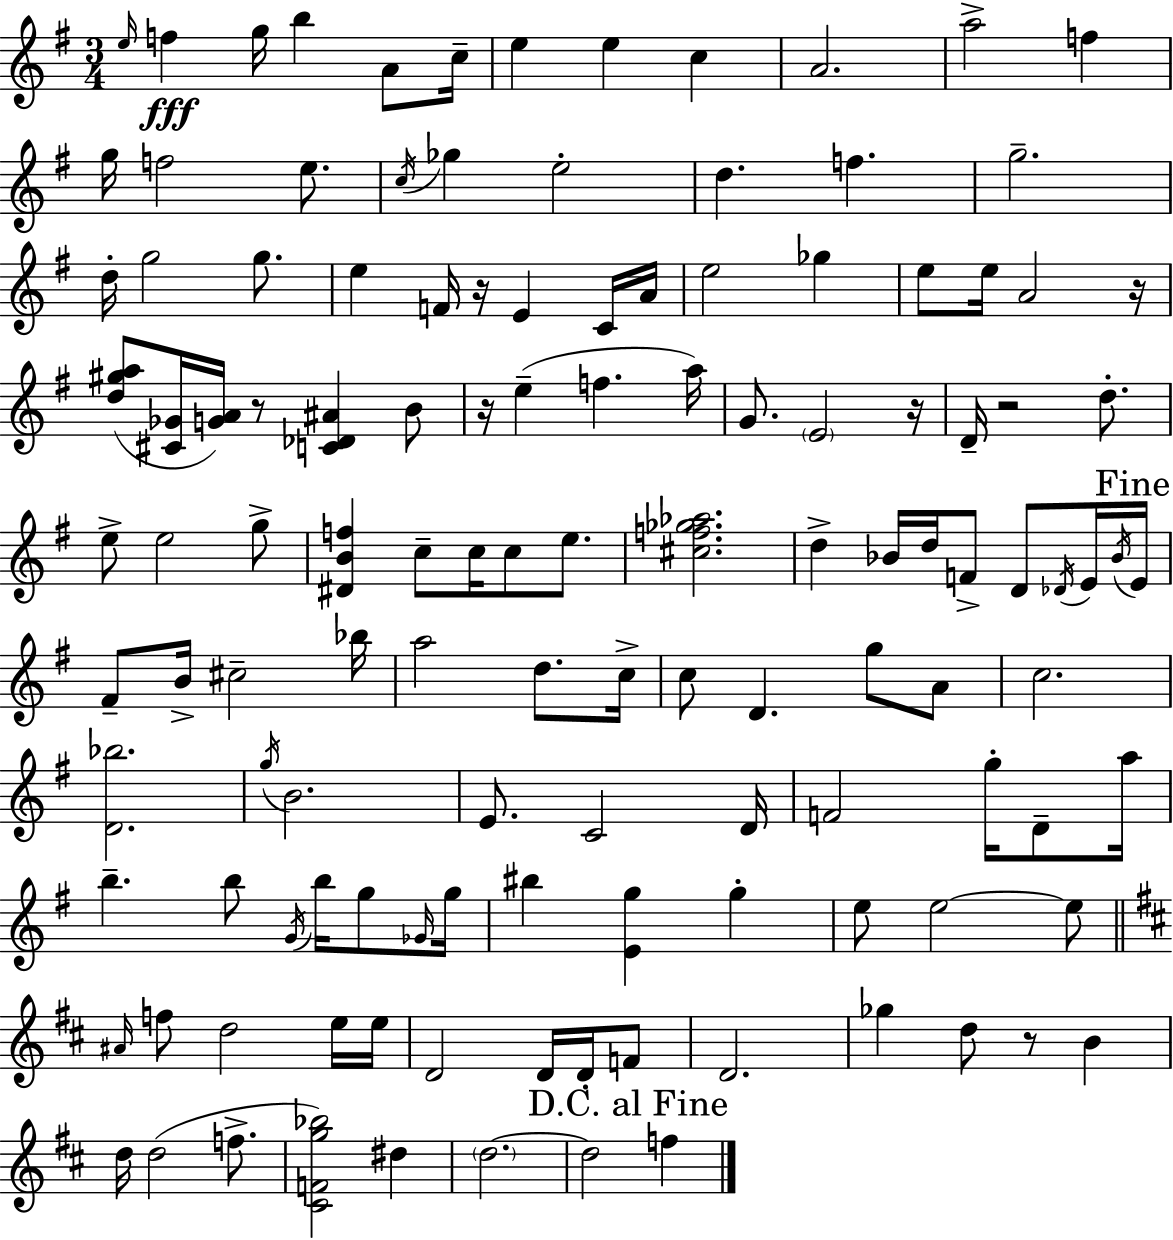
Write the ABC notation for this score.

X:1
T:
M:3/4
L:1/8
K:G
{e/2} !fff!=f2 g/2 b2 A !tenuto!c/2 | e2 e2 c2 | A6 | !accent!a4 =f2 |
g/2 =f4 e3/2 | {/c/2} _g2 .e4 | d3 =f3 | !tenuto!g6 |
.d/2 g4 g3/2 | e2 =F/2 z/2 E2 C/2 A/2 | e4 _g2 | e e/2 A4 z/2 |
([d^ga] [^C_G]/2 [=GA]/2) z [=C_D^A]2 B | z/2 (!tenuto!e2 =f3 a/2) | G3/2 E4 z/2 | !tenuto!D/2 z4 .d3/2 |
!accent!e e4 !accent!g | [^DB=f]2 !tenuto!c c/2 c e3/2 | [^c=f_g_a]6 | !accent!d2 _B/2 d/2 !accent!=F D {/_D/2} E/2 {/_B/2} E/2 "^Fine"|
!tenuto!F !accent!B/2 !tenuto!^c4 _b/2 | a4 d3/2 !accent!c/2 | c D3 g A | c6 |
[D_b]6 | {/g/2} B6 | E3/2 C4 D/2 | =F4 .g/2 !tenuto!D a/2 |
!tenuto!b3 b {/G/2} b/2 g {_G/2} =g/2 | ^b2 [Eg]2 .g2 | e e4- e ||
K:D
{^A/2} =f d4 e/2 e/2 | D4 D/2 .D/2 =F | D6 | _g2 d z B2 |
d/2 (d4 !accent!=f3/2 | [C=Fg_b]4) ^d2 | d6- | d4 =f2 "^D.C. al Fine"|]